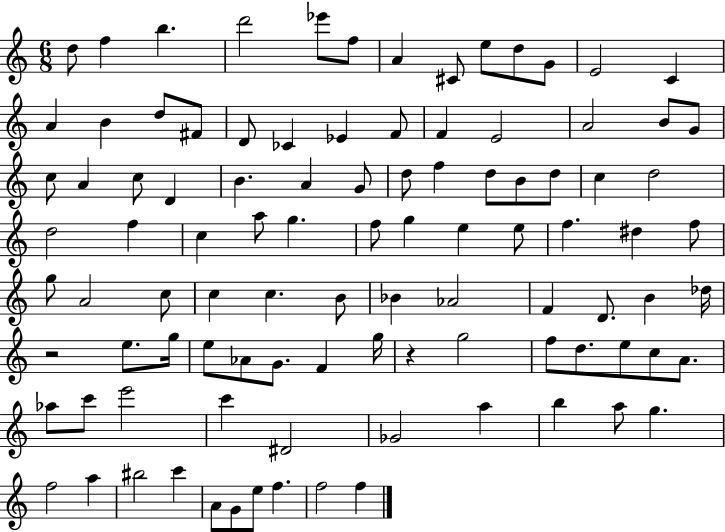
X:1
T:
M:6/8
L:1/8
K:C
d f2 b3 | d'4 _e' f | A2 ^C e d G | E4 C2 |
A2 B2 d ^F | D _C2 _E2 F | F2 E4 | A4 B G |
c A2 c D2 | B3 A2 G | d f2 d B d | c2 d4 |
d4 f2 | c2 a g3 | f g2 e2 e | f3 ^d2 f |
g A4 c | c2 c3 B | _B2 _A4 | F2 D3/2 B2 _d/2 |
z4 e3/2 g/2 | e _A G3/2 F2 g/2 | z2 g4 | f d3/2 e c A3/2 |
_a c' e'4 | c'2 ^D4 | _G4 a2 | b2 a g3 |
f4 a2 | ^b4 c'2 | A G e f3 | f4 f2 |]